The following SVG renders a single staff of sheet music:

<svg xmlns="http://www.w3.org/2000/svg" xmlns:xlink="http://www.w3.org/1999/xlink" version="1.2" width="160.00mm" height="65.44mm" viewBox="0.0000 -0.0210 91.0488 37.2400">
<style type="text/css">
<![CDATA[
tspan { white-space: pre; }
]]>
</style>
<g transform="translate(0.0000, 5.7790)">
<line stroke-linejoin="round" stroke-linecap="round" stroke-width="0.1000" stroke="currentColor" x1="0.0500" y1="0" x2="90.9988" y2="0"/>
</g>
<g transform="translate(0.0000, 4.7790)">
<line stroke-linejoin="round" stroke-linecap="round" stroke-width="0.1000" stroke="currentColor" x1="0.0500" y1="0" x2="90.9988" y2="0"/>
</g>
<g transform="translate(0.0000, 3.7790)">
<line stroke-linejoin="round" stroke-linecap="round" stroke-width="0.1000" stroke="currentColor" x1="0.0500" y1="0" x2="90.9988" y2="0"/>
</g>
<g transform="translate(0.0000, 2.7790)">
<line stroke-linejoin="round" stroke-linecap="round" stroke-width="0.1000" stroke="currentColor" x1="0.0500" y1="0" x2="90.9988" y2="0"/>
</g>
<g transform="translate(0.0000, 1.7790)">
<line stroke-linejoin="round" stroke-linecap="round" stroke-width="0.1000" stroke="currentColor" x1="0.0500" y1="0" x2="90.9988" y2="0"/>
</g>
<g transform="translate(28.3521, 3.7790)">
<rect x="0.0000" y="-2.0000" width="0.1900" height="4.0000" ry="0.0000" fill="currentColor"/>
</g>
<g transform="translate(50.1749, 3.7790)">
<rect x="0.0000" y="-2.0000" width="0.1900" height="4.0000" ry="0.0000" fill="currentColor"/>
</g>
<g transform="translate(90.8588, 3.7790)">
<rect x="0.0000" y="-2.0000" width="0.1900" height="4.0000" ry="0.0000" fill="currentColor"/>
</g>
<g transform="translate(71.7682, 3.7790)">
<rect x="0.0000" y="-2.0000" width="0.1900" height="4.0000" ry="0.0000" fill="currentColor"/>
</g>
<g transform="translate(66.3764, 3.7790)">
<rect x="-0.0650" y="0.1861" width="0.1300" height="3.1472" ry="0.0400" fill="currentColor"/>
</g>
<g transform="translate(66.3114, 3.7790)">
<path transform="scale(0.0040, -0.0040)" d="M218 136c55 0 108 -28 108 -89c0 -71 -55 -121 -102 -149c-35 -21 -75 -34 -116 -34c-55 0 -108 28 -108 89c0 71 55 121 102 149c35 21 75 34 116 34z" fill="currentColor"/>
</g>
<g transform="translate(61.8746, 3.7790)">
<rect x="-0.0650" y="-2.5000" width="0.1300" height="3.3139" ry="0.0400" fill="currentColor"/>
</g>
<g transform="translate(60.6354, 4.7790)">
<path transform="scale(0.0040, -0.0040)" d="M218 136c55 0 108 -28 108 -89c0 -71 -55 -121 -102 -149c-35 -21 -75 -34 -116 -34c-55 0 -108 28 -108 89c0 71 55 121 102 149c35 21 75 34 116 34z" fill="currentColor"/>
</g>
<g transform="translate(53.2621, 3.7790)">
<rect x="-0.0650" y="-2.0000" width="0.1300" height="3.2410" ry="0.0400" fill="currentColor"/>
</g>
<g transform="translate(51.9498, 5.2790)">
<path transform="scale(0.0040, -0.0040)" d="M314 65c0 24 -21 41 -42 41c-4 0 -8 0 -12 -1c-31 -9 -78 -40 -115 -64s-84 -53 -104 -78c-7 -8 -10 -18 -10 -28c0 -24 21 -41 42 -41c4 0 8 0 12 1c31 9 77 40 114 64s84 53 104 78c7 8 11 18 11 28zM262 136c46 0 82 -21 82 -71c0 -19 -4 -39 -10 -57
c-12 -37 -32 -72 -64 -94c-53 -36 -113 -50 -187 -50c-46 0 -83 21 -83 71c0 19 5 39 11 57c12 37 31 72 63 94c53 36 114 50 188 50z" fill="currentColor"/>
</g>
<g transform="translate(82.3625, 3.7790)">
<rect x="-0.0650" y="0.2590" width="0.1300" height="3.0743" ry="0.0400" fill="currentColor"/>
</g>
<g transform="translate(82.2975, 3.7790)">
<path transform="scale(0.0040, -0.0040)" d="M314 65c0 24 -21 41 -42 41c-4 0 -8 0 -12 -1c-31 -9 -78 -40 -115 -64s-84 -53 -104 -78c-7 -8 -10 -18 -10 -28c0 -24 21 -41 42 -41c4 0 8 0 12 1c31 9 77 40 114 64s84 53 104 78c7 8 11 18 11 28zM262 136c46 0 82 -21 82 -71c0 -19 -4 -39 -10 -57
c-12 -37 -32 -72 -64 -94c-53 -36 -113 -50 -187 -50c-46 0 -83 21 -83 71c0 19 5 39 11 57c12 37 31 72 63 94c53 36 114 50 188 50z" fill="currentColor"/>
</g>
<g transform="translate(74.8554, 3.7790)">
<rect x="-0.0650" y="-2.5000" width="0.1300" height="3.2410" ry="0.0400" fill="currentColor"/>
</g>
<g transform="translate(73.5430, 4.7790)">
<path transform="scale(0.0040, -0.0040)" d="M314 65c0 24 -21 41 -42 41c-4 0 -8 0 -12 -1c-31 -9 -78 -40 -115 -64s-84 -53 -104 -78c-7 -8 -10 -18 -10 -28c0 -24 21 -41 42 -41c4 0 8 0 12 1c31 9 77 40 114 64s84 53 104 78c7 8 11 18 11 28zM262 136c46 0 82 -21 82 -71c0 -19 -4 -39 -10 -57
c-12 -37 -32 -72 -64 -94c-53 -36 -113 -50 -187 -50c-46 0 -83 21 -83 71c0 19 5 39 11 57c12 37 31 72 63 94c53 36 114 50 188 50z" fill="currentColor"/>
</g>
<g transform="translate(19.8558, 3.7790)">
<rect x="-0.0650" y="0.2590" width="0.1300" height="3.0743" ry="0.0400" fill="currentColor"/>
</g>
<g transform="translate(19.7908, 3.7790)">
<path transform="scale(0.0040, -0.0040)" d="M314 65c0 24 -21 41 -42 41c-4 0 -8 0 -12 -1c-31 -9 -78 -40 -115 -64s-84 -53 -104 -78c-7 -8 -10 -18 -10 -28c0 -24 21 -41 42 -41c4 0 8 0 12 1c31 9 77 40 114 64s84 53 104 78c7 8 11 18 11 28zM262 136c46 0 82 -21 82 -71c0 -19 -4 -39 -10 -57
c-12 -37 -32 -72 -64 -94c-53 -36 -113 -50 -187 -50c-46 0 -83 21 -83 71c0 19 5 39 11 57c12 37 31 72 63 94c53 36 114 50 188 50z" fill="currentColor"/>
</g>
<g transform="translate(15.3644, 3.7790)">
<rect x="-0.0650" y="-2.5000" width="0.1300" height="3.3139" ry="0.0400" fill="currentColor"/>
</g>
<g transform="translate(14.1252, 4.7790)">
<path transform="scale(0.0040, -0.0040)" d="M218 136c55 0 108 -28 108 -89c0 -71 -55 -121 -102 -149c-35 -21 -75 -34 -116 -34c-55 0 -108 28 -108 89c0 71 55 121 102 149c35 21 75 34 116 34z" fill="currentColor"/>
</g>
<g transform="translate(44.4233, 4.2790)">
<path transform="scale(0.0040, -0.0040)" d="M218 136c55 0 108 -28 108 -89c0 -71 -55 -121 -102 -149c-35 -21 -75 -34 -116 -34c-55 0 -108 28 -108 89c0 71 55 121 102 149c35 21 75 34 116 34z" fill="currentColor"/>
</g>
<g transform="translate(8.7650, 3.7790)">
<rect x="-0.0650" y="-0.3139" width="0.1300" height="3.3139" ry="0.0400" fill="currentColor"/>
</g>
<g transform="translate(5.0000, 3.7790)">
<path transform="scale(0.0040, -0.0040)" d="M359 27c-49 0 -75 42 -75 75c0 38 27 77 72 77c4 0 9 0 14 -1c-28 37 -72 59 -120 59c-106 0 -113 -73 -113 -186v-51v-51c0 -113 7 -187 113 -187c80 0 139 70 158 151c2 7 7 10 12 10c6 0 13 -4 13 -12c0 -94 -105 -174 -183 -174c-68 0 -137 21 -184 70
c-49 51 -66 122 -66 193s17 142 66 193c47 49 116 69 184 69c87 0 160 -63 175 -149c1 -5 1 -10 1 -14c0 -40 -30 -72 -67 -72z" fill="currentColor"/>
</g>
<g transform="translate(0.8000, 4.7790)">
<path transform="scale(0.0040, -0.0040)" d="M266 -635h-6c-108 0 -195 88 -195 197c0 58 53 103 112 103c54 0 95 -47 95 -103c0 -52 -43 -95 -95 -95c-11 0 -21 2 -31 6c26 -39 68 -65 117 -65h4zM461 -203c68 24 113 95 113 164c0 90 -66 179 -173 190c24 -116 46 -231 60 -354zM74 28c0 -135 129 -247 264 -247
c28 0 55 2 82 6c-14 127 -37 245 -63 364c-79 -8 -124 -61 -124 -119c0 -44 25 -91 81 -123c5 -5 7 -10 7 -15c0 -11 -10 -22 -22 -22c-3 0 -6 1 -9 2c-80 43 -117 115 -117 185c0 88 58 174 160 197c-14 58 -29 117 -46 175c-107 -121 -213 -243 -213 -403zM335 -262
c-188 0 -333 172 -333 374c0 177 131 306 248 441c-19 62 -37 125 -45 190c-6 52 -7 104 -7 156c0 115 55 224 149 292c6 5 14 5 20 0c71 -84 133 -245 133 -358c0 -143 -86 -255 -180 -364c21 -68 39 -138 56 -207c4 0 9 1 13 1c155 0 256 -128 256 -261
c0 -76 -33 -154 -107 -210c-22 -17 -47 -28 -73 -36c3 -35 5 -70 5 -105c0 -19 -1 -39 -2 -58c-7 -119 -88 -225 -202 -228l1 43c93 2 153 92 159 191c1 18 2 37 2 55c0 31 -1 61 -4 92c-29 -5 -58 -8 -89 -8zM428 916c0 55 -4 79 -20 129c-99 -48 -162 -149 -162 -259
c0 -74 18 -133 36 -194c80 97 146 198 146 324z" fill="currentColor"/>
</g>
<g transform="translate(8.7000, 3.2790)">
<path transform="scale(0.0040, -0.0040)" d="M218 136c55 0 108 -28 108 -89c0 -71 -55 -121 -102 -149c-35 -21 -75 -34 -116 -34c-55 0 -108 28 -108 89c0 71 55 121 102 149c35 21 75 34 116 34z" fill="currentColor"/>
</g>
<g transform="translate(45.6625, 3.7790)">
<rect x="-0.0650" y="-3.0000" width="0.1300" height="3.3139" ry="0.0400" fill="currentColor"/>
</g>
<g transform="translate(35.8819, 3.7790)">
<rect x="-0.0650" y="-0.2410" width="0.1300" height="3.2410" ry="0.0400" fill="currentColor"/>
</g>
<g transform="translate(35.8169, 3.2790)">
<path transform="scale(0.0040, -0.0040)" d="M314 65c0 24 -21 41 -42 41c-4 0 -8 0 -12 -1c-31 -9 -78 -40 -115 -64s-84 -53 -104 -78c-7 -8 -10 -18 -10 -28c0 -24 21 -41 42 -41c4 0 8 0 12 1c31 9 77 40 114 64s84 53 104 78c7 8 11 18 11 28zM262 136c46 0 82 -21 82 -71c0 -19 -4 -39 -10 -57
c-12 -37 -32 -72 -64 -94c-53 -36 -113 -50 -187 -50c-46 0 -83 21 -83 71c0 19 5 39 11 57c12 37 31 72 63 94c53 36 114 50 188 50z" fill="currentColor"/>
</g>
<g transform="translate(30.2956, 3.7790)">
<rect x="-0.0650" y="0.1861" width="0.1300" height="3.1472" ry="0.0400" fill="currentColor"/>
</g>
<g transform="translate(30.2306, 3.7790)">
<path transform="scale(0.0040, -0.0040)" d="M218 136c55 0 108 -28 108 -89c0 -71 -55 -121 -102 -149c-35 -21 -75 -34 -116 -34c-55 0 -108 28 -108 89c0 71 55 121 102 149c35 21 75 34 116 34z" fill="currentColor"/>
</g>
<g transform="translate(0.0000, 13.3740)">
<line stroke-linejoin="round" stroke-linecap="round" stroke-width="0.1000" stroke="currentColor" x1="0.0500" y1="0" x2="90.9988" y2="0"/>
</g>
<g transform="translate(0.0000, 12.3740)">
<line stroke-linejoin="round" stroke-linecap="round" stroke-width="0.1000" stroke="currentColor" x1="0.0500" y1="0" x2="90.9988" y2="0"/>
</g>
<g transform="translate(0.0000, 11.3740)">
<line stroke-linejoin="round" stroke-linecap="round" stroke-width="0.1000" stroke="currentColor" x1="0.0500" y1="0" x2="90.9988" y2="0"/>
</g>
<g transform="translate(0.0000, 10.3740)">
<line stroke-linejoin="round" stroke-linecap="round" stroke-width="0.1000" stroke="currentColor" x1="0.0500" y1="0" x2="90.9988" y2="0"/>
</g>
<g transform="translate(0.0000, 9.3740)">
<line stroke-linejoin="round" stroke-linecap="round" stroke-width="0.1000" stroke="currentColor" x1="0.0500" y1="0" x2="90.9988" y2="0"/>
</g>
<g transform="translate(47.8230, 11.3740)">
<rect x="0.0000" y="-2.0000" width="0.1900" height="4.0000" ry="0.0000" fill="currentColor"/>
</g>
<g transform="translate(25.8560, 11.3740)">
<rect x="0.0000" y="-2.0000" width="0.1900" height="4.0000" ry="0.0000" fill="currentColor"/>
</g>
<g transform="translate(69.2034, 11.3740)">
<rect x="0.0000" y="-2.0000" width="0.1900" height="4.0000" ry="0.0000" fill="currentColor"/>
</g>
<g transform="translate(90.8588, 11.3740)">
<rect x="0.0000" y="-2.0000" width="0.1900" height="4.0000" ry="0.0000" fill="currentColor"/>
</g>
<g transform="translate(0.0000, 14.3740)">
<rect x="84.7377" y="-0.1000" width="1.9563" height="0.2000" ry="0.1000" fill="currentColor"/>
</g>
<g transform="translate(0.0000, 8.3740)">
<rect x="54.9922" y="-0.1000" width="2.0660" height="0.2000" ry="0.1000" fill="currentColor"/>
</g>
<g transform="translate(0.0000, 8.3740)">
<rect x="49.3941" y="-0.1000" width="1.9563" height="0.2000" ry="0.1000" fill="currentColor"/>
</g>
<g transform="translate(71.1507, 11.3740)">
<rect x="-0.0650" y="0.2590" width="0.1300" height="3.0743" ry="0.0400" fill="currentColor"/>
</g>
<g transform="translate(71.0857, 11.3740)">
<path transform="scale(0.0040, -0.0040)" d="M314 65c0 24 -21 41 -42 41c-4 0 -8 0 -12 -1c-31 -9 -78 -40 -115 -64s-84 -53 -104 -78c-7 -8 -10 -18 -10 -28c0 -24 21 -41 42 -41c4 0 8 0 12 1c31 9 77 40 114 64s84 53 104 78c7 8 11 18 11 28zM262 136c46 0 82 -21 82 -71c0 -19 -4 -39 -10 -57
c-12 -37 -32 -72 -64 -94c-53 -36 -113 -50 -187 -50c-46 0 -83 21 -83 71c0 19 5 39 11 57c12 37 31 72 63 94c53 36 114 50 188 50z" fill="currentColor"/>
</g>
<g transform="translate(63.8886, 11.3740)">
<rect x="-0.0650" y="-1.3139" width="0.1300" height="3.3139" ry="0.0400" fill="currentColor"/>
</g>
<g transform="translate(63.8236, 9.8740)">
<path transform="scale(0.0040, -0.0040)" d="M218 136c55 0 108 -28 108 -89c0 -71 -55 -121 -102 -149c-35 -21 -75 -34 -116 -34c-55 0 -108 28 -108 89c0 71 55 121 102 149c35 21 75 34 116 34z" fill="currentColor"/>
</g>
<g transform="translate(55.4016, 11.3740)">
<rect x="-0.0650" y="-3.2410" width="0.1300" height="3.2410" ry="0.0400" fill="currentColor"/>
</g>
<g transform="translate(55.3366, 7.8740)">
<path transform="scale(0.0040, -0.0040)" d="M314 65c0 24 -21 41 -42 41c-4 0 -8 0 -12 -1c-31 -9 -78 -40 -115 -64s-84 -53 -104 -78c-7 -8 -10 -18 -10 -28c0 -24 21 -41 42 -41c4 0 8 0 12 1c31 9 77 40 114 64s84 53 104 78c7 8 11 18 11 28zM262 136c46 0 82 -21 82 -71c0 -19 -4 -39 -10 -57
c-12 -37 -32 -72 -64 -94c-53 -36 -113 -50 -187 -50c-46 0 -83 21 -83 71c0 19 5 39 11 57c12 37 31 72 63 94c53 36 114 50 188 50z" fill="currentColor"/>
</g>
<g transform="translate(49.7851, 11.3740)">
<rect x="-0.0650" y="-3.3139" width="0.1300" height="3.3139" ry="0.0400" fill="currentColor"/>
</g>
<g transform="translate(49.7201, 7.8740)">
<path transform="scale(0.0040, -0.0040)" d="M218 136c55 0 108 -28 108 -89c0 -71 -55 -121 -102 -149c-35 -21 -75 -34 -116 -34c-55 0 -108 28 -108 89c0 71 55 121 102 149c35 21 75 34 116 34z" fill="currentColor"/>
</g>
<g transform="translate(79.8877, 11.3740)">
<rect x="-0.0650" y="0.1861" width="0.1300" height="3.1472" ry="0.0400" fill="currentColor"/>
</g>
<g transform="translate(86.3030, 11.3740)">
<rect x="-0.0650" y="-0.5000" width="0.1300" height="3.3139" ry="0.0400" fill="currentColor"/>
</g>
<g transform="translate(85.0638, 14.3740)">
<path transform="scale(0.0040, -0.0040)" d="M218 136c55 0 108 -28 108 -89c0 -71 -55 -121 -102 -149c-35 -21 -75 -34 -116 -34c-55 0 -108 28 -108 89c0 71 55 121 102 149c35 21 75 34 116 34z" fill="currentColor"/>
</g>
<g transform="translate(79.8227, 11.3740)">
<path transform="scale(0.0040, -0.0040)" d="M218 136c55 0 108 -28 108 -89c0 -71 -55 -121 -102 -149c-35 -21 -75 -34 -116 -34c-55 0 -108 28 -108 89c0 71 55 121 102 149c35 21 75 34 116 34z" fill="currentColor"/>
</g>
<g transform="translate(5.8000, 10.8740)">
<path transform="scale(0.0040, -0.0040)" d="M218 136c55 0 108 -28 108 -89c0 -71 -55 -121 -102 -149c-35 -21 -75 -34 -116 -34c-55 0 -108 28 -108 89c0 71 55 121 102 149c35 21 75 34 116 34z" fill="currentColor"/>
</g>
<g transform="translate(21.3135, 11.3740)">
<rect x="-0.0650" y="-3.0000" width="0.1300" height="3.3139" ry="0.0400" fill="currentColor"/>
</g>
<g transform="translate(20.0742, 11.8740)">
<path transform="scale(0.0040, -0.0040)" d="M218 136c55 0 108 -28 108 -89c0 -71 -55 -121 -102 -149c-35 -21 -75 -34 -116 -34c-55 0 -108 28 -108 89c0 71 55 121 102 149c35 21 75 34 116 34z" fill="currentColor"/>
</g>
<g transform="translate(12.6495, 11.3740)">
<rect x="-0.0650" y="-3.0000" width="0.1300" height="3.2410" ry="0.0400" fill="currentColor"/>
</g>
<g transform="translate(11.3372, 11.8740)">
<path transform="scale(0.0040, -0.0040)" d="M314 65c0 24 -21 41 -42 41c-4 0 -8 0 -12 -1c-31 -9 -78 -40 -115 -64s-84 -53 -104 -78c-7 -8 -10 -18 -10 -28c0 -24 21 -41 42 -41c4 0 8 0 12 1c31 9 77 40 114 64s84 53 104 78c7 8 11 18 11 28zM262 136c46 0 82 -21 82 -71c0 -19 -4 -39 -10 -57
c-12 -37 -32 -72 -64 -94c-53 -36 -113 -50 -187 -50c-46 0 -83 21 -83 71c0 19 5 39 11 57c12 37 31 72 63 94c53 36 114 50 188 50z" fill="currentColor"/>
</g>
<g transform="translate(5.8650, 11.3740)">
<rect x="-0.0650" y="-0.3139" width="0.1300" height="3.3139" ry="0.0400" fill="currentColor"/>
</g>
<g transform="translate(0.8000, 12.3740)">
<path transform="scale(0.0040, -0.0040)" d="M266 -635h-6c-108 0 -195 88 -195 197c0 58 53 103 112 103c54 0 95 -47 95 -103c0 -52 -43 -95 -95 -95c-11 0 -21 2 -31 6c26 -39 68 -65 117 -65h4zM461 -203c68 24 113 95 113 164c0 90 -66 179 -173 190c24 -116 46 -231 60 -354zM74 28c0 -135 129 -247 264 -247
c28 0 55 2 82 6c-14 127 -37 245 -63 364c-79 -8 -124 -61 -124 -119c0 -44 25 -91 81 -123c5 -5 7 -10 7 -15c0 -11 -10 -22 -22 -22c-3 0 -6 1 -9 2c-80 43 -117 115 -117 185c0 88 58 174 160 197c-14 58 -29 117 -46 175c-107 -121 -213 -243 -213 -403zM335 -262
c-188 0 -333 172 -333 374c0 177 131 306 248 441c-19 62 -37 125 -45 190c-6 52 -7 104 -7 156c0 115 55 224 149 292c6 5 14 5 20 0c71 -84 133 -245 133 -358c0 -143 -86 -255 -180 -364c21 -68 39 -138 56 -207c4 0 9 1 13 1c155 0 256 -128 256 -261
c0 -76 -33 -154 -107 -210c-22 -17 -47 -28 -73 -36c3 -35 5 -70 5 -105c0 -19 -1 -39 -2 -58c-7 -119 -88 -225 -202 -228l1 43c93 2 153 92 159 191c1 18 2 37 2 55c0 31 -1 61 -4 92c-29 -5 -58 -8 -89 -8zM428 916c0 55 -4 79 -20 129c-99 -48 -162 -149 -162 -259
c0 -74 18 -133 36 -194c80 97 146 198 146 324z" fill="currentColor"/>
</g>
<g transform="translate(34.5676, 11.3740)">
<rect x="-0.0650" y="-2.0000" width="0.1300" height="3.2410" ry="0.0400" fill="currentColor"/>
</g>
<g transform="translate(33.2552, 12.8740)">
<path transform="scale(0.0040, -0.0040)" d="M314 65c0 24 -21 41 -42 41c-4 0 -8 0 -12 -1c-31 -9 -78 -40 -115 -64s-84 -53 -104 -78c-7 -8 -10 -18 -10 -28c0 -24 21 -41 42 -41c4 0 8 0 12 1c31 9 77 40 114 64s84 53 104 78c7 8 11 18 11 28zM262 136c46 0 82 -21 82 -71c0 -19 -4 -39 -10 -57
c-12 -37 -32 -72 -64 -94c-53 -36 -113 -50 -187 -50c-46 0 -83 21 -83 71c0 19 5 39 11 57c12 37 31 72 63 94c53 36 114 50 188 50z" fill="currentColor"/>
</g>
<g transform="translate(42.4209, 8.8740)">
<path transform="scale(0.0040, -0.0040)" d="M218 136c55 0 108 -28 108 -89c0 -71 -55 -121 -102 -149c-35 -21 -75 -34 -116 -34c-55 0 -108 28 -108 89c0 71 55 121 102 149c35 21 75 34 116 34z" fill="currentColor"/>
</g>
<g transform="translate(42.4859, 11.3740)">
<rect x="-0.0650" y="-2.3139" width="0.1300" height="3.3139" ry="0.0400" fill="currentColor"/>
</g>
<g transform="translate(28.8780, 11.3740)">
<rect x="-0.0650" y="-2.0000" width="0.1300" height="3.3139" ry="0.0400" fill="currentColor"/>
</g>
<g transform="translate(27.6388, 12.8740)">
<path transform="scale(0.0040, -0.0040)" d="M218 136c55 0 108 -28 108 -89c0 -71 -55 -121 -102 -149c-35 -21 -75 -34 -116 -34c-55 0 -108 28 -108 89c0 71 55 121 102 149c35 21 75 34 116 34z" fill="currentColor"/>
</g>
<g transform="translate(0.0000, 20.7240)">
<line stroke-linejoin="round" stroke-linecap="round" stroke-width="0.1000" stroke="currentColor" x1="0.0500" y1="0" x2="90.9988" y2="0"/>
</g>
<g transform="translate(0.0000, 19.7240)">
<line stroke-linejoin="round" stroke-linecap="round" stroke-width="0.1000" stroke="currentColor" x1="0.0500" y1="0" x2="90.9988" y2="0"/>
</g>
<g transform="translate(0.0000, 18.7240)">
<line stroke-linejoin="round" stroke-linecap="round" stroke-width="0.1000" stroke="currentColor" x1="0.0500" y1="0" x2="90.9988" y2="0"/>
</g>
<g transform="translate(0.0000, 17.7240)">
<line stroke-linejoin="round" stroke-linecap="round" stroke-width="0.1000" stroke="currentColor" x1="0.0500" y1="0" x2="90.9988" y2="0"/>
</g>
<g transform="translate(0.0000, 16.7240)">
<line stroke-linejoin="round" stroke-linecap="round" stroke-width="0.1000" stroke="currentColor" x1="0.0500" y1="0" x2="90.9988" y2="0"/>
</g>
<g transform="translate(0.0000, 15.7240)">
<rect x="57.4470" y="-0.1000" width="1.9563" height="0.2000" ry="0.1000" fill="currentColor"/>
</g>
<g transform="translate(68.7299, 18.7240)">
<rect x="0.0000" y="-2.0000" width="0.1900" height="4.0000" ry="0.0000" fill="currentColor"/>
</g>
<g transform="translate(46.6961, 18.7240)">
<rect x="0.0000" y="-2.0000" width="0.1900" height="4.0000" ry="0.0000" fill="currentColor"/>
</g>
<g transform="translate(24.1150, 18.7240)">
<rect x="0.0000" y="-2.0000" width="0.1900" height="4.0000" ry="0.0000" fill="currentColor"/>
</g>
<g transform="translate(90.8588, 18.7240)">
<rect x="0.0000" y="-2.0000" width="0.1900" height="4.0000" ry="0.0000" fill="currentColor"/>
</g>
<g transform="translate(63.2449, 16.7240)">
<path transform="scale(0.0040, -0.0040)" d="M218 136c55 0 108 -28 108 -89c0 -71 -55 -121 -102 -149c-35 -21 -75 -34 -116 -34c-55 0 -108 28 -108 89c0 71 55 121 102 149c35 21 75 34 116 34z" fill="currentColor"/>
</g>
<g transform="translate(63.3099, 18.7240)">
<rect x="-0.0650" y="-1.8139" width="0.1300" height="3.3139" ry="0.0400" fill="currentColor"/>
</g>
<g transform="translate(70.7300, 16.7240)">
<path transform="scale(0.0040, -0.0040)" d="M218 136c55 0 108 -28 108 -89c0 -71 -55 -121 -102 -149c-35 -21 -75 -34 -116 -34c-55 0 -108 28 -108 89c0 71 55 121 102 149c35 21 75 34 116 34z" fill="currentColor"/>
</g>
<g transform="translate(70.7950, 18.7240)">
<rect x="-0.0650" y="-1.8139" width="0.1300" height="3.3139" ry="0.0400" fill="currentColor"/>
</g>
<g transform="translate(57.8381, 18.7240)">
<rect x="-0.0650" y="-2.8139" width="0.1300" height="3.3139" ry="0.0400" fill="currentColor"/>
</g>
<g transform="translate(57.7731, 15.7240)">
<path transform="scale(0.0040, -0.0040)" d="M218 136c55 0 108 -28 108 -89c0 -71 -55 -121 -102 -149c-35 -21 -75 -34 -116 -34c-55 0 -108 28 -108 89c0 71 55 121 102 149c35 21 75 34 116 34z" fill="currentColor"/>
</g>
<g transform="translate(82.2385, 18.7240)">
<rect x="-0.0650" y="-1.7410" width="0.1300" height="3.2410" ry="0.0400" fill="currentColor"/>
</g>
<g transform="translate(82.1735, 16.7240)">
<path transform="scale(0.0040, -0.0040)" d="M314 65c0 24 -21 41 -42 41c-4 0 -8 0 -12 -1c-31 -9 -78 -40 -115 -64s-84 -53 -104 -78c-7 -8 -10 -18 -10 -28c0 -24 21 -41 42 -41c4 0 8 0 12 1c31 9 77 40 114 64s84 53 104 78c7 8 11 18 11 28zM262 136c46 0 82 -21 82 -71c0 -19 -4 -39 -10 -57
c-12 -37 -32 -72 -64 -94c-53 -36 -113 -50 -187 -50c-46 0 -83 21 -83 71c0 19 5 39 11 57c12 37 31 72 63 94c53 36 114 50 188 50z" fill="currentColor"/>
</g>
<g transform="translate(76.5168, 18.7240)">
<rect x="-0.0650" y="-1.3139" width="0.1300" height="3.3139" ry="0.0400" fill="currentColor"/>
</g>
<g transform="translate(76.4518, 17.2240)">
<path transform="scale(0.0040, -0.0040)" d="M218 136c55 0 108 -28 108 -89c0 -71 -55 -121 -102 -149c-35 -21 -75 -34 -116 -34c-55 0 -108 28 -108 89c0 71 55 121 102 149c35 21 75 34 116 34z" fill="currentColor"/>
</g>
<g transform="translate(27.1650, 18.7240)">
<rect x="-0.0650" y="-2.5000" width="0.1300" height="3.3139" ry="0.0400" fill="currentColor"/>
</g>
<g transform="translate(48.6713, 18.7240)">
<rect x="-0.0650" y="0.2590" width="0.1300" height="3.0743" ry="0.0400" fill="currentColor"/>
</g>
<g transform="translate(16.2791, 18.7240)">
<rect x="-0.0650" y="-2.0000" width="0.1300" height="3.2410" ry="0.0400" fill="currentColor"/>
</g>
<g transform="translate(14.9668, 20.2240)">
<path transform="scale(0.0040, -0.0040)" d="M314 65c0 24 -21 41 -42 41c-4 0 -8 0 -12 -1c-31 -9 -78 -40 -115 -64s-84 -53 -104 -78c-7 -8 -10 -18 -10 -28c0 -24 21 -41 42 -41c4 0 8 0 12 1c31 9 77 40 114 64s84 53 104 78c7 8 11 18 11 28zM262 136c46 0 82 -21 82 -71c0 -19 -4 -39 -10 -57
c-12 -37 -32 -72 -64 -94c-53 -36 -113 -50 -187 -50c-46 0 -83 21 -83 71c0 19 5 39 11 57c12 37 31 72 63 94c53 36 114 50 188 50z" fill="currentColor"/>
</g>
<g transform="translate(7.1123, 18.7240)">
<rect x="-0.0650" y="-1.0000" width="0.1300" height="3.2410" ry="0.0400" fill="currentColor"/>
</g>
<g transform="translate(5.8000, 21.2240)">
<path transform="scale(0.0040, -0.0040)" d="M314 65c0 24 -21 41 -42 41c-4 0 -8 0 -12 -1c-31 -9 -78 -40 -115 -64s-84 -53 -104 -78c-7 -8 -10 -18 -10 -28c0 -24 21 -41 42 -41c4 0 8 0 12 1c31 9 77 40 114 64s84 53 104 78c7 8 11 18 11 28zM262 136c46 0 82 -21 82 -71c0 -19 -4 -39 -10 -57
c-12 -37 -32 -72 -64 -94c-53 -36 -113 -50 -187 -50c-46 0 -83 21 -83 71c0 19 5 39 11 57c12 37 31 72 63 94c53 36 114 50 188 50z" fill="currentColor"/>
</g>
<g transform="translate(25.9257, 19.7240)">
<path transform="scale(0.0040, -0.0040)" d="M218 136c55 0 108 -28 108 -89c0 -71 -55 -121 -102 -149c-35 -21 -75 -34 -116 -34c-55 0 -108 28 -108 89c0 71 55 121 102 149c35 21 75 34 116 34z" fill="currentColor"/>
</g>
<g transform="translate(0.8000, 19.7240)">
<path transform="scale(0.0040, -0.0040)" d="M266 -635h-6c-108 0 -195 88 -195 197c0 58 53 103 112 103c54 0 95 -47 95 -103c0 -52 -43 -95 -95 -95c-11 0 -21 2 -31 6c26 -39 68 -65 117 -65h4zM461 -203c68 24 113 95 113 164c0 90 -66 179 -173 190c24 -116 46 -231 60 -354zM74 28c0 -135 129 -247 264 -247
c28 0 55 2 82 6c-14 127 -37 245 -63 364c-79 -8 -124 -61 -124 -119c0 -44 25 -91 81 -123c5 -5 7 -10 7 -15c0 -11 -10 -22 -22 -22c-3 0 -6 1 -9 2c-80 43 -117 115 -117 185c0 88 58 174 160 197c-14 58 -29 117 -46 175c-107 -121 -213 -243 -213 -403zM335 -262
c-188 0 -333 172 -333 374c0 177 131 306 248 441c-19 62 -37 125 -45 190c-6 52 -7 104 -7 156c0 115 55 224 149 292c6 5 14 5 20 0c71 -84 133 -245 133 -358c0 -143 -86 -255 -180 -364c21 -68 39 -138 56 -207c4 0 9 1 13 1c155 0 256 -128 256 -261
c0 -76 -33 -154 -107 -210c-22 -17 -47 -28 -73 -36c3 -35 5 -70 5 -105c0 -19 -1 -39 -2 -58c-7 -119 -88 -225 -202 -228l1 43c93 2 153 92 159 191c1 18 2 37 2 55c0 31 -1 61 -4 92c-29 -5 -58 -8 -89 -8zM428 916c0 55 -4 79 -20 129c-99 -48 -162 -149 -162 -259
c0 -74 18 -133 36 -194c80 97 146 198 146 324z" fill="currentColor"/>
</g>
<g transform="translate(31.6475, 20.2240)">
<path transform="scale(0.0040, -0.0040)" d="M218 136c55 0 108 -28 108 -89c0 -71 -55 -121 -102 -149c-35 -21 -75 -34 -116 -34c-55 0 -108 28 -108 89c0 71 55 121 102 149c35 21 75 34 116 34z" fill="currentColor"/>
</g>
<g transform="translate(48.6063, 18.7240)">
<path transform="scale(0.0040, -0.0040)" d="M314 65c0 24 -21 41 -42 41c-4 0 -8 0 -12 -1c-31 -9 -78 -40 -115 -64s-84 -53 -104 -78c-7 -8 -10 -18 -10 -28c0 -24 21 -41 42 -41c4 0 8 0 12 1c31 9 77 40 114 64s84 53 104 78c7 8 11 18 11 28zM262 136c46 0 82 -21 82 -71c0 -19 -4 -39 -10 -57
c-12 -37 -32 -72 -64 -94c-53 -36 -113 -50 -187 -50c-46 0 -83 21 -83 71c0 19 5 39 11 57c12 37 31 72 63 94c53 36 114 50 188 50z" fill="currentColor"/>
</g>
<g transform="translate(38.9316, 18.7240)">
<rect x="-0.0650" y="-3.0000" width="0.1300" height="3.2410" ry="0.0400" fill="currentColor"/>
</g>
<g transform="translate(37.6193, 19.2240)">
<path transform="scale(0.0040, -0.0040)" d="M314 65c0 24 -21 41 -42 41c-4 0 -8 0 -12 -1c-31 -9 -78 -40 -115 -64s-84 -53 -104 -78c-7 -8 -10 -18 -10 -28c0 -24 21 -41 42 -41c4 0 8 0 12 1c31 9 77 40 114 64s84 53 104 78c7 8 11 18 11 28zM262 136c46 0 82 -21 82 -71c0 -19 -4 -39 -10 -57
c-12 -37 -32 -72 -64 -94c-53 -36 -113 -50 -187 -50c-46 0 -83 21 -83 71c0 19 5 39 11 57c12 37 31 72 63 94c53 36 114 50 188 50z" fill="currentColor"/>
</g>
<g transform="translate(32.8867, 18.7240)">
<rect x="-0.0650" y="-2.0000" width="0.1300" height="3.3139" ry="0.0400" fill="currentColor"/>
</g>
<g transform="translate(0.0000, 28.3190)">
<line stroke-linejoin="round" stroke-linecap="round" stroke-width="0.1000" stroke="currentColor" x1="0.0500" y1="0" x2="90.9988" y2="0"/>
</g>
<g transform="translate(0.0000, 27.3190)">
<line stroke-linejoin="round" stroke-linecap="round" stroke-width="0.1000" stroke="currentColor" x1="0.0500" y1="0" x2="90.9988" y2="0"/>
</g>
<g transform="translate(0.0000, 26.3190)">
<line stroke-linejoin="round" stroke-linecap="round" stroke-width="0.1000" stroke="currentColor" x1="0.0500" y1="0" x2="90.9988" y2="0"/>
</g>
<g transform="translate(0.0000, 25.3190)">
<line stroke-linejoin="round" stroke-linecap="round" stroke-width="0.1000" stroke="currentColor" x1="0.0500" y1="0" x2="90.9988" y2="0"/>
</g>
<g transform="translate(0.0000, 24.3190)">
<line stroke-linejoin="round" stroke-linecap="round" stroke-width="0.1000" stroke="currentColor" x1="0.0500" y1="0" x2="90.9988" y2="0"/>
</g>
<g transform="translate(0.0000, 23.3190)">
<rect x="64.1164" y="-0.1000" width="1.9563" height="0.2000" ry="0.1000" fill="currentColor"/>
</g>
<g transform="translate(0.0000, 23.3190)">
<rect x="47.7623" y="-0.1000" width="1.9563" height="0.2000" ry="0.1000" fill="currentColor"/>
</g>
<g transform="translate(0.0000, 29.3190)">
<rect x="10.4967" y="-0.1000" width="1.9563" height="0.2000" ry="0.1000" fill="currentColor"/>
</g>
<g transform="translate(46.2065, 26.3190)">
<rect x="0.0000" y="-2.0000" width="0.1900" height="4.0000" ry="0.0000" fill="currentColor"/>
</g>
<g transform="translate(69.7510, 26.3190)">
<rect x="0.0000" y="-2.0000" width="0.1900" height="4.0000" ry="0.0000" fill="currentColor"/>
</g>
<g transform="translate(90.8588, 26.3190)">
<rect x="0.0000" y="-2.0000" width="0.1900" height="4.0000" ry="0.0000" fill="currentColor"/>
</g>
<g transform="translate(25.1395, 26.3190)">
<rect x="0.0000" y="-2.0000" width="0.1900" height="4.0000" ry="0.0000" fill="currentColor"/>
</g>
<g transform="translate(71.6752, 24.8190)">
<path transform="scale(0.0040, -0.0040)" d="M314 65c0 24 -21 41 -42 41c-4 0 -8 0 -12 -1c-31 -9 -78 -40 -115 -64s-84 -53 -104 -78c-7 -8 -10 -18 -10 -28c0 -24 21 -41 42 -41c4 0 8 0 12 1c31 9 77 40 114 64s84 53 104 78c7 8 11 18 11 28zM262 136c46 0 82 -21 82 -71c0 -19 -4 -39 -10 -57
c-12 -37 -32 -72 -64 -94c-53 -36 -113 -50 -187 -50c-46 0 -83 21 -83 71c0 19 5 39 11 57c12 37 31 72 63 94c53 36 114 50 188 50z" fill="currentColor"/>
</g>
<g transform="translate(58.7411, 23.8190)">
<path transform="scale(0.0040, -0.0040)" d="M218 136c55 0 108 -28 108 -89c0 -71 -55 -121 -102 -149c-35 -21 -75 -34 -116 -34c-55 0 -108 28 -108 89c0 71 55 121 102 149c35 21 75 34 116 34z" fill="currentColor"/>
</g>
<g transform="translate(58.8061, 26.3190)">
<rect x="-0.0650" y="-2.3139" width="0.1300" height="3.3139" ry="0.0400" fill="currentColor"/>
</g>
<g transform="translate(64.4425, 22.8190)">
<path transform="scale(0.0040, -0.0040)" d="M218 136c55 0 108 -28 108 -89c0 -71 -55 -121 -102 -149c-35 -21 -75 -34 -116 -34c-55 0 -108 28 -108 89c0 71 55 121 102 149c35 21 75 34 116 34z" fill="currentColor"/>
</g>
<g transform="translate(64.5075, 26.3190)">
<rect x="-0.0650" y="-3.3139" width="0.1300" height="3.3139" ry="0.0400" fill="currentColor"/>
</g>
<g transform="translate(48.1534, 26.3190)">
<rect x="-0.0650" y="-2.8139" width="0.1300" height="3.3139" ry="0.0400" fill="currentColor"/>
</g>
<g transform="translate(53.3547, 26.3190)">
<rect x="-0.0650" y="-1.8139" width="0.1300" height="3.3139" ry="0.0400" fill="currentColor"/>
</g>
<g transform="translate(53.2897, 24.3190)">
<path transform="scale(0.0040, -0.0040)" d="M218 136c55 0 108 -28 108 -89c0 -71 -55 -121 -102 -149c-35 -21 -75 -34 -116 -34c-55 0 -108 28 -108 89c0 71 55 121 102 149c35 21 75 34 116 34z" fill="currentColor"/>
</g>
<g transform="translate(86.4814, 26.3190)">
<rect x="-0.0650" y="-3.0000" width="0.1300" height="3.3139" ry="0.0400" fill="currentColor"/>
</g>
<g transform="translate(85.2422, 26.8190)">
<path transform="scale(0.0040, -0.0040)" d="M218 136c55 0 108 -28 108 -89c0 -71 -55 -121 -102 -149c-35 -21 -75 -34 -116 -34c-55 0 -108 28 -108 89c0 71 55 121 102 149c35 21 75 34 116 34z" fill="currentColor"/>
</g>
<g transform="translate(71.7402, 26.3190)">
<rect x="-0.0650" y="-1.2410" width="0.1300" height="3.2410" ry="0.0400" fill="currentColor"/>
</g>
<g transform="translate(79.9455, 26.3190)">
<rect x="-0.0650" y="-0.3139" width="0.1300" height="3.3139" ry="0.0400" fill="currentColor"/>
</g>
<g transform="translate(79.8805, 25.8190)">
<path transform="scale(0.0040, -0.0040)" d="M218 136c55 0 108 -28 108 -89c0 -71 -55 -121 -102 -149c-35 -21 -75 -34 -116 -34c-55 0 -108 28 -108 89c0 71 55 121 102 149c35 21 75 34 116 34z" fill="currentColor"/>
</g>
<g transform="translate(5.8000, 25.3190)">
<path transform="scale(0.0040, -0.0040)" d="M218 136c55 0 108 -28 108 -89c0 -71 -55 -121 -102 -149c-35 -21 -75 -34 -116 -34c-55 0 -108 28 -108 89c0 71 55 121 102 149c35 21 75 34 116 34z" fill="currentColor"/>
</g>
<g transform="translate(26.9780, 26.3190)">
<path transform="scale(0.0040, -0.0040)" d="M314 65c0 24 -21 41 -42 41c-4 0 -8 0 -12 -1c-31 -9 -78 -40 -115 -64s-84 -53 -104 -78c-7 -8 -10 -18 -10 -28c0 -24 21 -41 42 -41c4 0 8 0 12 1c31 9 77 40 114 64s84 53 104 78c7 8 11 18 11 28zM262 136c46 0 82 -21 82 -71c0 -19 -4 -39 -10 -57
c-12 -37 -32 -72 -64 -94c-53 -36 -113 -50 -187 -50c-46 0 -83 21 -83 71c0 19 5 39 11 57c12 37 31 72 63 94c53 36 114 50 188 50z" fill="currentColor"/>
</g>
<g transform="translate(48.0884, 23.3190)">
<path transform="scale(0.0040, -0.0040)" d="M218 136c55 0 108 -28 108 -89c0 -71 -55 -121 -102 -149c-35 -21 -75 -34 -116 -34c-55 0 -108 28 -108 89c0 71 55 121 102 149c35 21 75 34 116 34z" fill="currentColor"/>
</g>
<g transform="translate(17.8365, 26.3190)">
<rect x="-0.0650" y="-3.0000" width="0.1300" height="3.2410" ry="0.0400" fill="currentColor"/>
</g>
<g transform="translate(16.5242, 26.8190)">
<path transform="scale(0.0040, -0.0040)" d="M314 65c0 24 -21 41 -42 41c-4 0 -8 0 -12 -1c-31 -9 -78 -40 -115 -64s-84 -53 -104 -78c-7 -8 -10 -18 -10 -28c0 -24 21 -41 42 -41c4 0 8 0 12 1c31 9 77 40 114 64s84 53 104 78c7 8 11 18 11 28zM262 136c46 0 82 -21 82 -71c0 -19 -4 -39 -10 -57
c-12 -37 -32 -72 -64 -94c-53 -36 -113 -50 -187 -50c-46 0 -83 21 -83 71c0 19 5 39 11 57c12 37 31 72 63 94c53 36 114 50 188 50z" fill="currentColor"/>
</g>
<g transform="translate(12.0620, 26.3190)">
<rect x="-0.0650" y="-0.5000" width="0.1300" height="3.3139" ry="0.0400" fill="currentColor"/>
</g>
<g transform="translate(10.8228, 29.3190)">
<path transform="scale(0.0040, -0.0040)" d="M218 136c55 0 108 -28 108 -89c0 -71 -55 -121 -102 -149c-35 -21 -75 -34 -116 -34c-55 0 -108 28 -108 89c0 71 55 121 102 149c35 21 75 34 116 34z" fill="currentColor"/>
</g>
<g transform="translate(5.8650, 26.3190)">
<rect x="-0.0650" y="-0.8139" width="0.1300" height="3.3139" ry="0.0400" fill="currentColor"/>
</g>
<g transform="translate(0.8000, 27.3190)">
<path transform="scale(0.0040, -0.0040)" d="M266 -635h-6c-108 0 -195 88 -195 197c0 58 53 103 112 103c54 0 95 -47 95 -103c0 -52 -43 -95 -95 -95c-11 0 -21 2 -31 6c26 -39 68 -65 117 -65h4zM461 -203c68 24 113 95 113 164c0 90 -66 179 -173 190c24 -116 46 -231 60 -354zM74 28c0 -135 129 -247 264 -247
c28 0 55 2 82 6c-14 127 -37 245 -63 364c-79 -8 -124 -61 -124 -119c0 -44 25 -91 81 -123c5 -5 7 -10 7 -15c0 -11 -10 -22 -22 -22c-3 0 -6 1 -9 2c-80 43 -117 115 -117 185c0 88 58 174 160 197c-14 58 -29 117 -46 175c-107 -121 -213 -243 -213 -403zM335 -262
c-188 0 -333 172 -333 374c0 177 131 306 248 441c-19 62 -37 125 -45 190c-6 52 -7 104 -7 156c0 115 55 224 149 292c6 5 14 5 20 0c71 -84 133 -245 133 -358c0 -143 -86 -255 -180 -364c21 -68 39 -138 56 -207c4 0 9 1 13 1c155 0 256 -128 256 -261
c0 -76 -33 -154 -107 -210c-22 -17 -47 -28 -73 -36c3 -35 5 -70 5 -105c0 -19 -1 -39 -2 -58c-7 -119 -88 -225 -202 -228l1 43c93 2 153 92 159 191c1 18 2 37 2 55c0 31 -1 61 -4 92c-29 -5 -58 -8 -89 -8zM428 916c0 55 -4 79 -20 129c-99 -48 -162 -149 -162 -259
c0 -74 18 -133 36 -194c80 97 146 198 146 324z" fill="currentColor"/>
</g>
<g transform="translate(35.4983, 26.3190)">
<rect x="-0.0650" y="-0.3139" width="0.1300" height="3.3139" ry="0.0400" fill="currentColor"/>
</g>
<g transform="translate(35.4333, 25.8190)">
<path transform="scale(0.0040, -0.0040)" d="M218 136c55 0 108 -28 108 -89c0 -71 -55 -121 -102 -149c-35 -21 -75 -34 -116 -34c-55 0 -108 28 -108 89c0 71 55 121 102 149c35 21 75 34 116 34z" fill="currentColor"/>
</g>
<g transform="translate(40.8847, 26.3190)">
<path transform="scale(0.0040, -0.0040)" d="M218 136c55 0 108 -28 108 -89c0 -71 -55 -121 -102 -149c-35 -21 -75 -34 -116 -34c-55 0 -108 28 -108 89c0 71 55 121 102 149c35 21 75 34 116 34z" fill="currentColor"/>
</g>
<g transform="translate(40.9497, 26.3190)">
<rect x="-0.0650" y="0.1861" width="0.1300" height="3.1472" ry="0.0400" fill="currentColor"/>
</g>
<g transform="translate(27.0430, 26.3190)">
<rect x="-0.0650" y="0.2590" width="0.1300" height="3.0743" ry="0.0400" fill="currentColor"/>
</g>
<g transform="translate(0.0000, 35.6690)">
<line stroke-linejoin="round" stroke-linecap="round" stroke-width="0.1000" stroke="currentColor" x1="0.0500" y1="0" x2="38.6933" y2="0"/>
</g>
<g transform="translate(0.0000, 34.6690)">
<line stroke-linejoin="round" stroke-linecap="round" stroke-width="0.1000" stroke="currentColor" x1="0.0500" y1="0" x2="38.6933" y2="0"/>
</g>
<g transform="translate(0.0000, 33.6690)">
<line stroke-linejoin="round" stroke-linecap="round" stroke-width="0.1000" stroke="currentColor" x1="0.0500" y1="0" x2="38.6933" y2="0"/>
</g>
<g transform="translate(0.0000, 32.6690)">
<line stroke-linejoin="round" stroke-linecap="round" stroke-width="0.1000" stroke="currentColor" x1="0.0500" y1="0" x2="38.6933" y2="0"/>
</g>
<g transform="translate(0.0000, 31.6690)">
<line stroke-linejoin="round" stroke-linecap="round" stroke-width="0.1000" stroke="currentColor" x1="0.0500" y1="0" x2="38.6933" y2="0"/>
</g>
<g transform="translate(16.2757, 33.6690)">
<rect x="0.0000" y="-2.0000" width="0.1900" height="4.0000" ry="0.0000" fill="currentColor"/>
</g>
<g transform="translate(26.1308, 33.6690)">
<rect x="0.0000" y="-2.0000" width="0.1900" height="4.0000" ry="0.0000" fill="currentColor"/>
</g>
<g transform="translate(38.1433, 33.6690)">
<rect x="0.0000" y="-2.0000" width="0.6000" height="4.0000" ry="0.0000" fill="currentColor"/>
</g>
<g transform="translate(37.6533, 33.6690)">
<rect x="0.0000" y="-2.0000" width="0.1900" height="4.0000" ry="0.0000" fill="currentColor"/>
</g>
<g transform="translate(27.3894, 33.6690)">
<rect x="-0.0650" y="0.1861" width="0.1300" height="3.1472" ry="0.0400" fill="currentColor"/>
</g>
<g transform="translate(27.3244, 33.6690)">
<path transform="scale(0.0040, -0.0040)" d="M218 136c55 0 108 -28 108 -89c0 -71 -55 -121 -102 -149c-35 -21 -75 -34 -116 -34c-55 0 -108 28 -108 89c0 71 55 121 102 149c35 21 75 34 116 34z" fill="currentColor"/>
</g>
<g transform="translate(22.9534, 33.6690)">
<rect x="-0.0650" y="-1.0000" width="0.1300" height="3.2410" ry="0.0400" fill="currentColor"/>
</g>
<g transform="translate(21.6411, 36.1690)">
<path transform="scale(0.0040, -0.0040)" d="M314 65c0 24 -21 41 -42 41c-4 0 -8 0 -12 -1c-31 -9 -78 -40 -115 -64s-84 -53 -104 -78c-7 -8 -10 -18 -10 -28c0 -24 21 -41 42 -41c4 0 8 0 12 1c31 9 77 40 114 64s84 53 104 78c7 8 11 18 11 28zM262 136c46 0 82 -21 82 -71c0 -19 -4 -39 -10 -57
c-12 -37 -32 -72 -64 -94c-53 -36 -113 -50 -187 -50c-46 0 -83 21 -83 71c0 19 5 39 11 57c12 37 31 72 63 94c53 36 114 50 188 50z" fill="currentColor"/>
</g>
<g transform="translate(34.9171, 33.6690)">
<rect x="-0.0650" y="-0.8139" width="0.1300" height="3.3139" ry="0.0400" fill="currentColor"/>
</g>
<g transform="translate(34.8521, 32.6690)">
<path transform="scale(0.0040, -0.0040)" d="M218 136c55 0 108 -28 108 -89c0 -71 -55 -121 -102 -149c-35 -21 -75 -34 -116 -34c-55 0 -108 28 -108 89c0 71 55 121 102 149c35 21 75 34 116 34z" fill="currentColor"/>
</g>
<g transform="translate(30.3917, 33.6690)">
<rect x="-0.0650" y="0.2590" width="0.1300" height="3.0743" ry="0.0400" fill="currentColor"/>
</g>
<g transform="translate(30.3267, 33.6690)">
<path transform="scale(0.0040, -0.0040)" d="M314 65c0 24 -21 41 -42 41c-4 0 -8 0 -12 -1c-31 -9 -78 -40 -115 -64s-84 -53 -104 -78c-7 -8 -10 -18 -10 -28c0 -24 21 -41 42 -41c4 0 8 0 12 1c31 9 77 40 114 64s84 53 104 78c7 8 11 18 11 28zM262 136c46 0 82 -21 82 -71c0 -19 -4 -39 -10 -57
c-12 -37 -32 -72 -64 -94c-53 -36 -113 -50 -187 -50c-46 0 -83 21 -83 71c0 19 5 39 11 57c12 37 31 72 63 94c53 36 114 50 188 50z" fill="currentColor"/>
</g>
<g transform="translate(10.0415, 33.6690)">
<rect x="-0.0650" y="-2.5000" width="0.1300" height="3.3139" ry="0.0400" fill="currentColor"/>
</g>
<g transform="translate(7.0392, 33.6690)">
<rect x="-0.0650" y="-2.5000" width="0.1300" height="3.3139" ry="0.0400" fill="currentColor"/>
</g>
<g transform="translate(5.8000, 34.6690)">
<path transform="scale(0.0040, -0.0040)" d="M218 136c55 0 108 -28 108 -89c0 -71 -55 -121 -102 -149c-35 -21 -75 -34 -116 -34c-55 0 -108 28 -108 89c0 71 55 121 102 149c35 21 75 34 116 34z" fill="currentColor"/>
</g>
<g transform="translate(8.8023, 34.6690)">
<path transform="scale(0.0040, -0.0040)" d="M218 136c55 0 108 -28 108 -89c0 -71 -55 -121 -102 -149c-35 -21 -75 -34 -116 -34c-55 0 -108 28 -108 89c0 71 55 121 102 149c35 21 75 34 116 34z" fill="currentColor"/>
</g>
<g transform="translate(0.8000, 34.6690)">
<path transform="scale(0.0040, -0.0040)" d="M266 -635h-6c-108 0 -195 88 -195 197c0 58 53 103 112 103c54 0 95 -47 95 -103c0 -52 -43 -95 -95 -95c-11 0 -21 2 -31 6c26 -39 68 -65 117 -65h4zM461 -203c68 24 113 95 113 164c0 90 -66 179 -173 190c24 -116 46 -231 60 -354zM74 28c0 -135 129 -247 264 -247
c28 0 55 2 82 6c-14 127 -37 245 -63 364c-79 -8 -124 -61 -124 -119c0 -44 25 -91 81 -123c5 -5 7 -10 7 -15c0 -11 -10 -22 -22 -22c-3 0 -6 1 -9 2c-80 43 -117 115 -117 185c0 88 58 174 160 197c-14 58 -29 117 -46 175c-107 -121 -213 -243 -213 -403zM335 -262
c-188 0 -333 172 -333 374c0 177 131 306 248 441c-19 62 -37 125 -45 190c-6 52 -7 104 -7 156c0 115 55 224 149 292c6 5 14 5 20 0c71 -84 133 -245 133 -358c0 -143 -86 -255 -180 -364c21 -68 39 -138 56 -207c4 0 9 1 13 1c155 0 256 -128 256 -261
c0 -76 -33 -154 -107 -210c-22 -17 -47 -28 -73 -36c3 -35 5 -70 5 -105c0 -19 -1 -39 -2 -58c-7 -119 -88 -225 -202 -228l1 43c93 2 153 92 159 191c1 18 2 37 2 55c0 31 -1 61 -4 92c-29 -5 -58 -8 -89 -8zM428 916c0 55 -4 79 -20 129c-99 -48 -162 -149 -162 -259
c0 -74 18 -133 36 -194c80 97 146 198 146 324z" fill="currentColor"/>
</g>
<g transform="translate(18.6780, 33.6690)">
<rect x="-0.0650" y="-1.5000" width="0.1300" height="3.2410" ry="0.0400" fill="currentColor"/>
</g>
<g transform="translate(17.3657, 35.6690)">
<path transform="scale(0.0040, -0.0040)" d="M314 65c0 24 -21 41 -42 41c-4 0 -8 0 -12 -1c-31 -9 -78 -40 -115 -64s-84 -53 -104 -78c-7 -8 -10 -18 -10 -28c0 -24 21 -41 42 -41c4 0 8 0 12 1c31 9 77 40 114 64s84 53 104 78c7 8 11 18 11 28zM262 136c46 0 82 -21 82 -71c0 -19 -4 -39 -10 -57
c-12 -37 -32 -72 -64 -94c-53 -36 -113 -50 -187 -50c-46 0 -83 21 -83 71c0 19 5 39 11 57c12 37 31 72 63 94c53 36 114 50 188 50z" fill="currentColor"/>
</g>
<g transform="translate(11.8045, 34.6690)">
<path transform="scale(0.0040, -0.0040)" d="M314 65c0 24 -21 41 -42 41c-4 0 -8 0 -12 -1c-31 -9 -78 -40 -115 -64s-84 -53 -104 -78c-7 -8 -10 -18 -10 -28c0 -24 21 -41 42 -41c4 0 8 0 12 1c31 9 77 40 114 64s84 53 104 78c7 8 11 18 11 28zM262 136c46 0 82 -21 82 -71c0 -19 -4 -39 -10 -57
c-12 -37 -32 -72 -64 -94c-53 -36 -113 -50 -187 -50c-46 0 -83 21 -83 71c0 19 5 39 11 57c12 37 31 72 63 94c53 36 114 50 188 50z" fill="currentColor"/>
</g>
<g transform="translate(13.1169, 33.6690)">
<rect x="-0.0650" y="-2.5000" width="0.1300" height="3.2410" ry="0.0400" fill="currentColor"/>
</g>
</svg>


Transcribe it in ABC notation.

X:1
T:
M:C
L:1/8
K:C
c2 G2 B4 | B2 c4 A2 | F4 G2 B2 | G4 B4 |
c2 A4 A2 | F2 F4 g2 | b2 b4 e2 | B4 B2 C2 |
D4 F4 | G2 F2 A4 | B4 a2 f2 | f2 e2 f4 |
d2 C2 A4 | B4 c2 B2 | a2 f2 g2 b2 | e4 c2 A2 |
G2 G2 G4 | E4 D4 | B2 B4 d2 |]